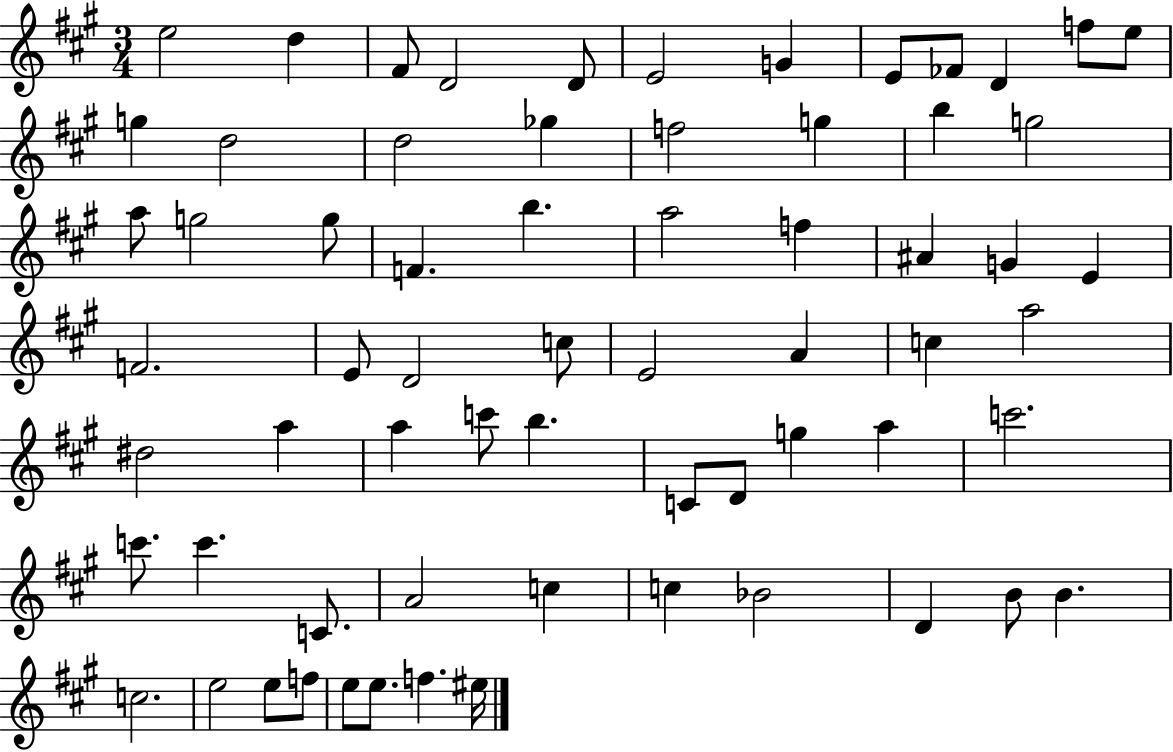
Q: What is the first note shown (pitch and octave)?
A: E5